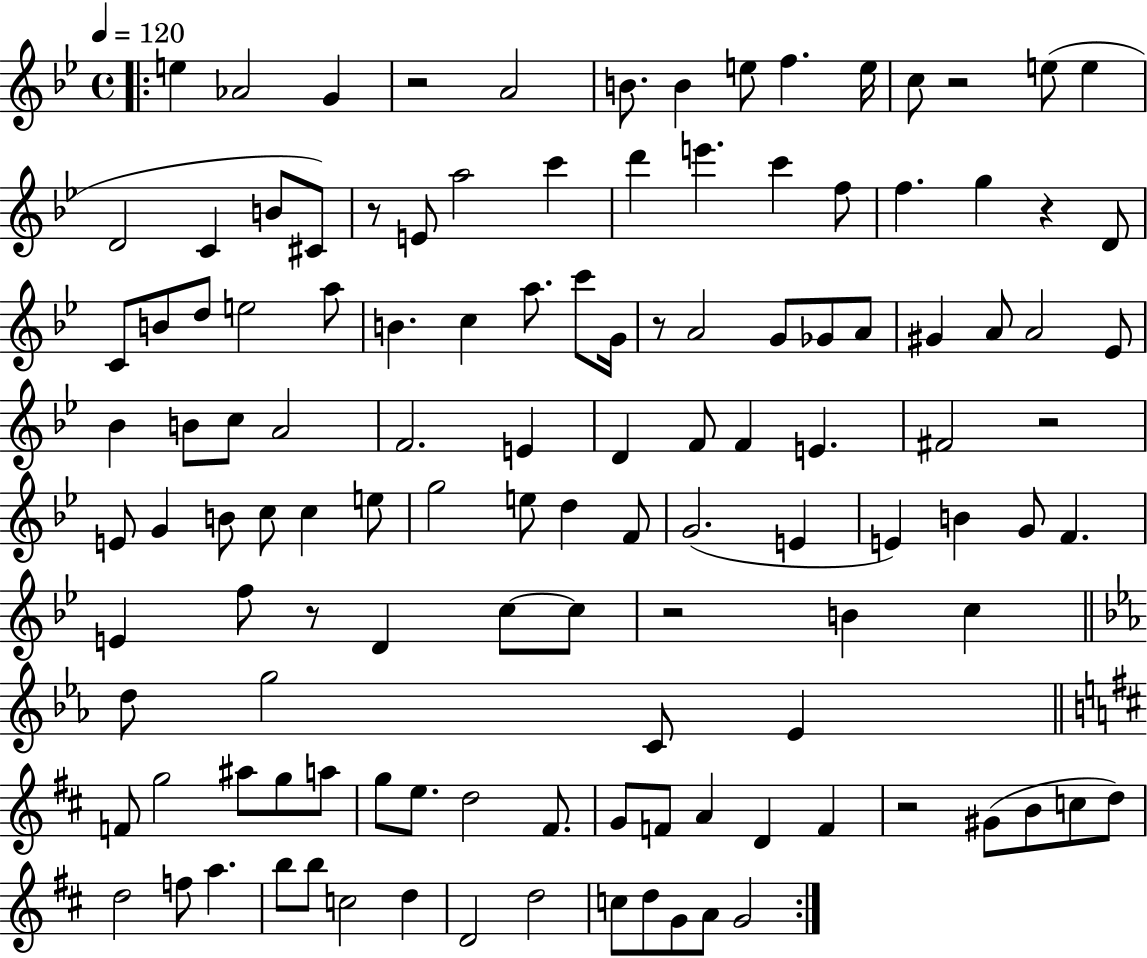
{
  \clef treble
  \time 4/4
  \defaultTimeSignature
  \key bes \major
  \tempo 4 = 120
  \repeat volta 2 { \bar ".|:" e''4 aes'2 g'4 | r2 a'2 | b'8. b'4 e''8 f''4. e''16 | c''8 r2 e''8( e''4 | \break d'2 c'4 b'8 cis'8) | r8 e'8 a''2 c'''4 | d'''4 e'''4. c'''4 f''8 | f''4. g''4 r4 d'8 | \break c'8 b'8 d''8 e''2 a''8 | b'4. c''4 a''8. c'''8 g'16 | r8 a'2 g'8 ges'8 a'8 | gis'4 a'8 a'2 ees'8 | \break bes'4 b'8 c''8 a'2 | f'2. e'4 | d'4 f'8 f'4 e'4. | fis'2 r2 | \break e'8 g'4 b'8 c''8 c''4 e''8 | g''2 e''8 d''4 f'8 | g'2.( e'4 | e'4) b'4 g'8 f'4. | \break e'4 f''8 r8 d'4 c''8~ c''8 | r2 b'4 c''4 | \bar "||" \break \key ees \major d''8 g''2 c'8 ees'4 | \bar "||" \break \key b \minor f'8 g''2 ais''8 g''8 a''8 | g''8 e''8. d''2 fis'8. | g'8 f'8 a'4 d'4 f'4 | r2 gis'8( b'8 c''8 d''8) | \break d''2 f''8 a''4. | b''8 b''8 c''2 d''4 | d'2 d''2 | c''8 d''8 g'8 a'8 g'2 | \break }
}